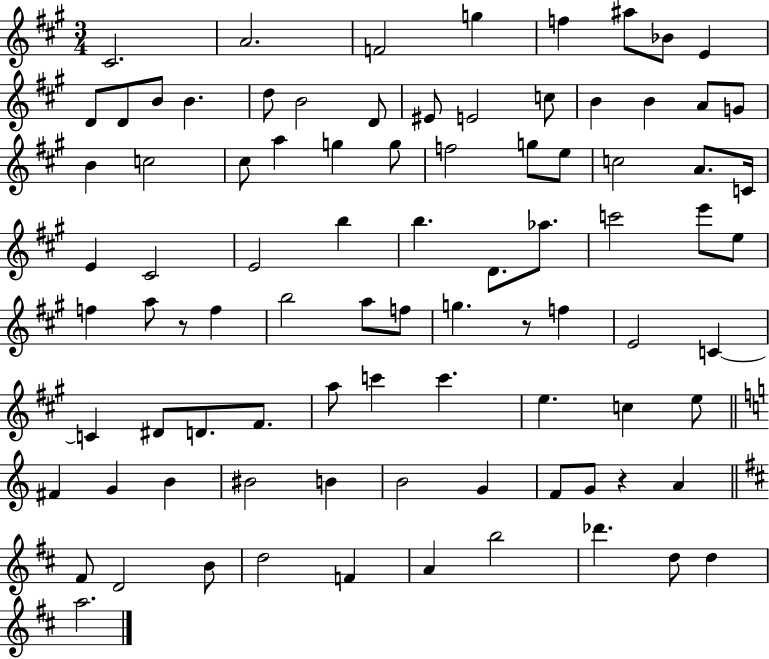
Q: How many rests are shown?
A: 3